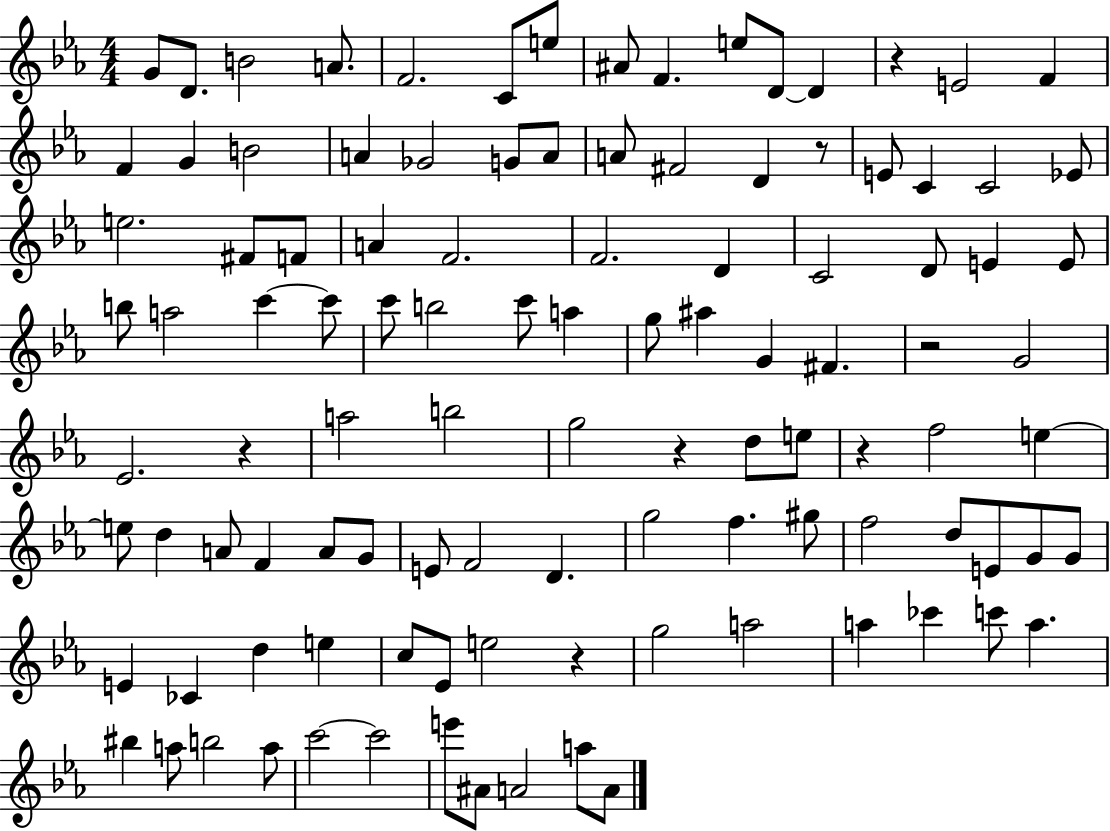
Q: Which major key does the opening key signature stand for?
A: Eb major